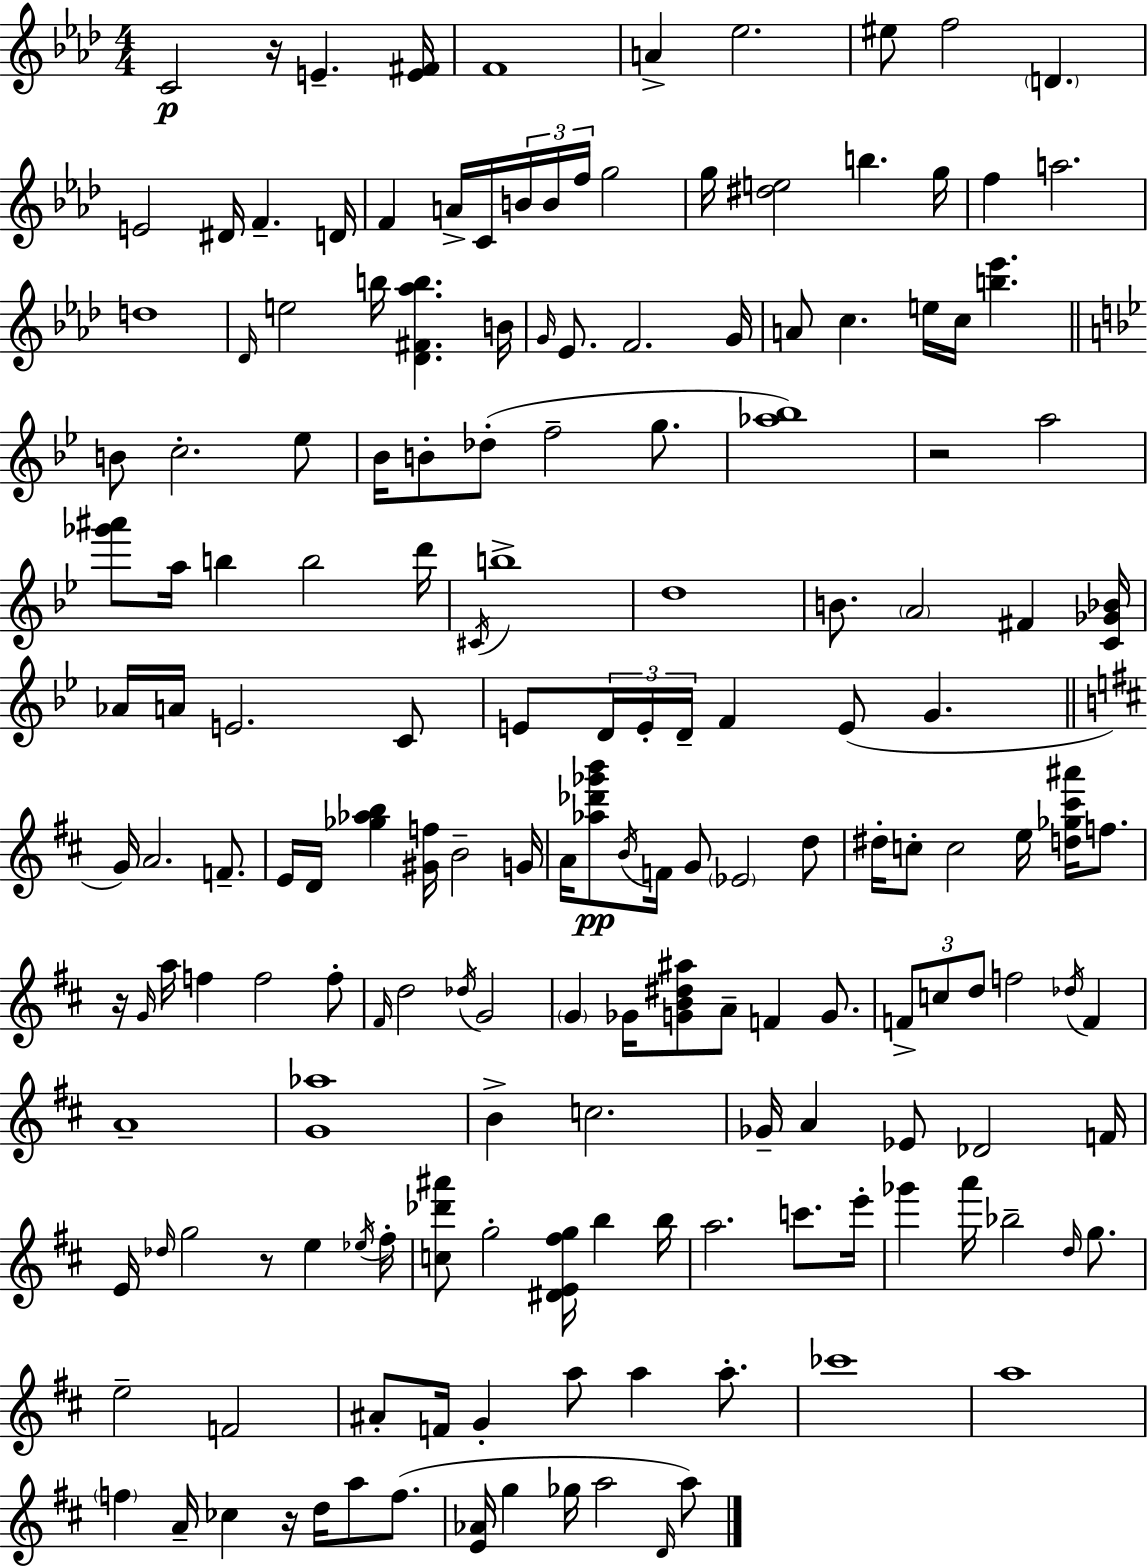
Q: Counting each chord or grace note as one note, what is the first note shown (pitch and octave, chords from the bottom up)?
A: C4